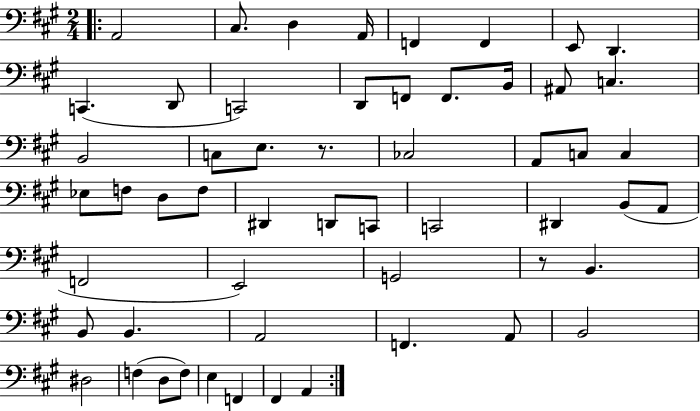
A2/h C#3/e. D3/q A2/s F2/q F2/q E2/e D2/q. C2/q. D2/e C2/h D2/e F2/e F2/e. B2/s A#2/e C3/q. B2/h C3/e E3/e. R/e. Cb3/h A2/e C3/e C3/q Eb3/e F3/e D3/e F3/e D#2/q D2/e C2/e C2/h D#2/q B2/e A2/e F2/h E2/h G2/h R/e B2/q. B2/e B2/q. A2/h F2/q. A2/e B2/h D#3/h F3/q D3/e F3/e E3/q F2/q F#2/q A2/q